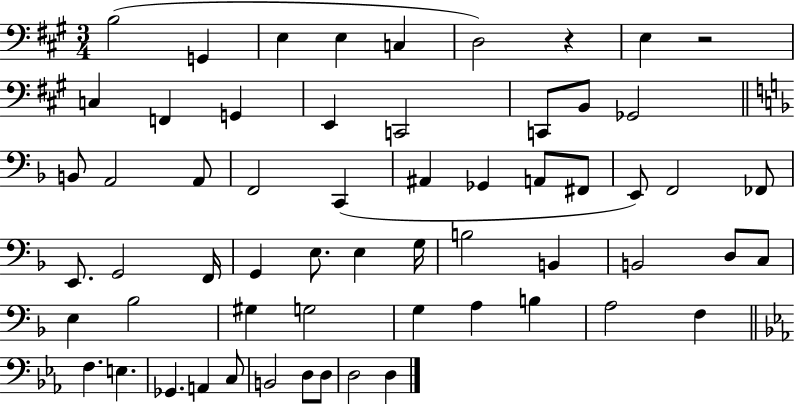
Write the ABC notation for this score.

X:1
T:
M:3/4
L:1/8
K:A clef=bass
(B,4 =G,,2 | E,2 E,2 =C,2 | D,4) z2 | E,2 z4 |
=C,2 =F,,2 =G,,2 | E,,2 =C,,4 | =C,, B,, _G,,4 ||
K:F clef=bass
=B,, A,,4 A,, | F,,4 (C,,2 | ^A,,2 _G,,2 =A,, ^F,, | E,,) F,,4 _F,, |
E,,3/2 G,,4 F,,/2 | G,,2 E,3/2 E,2 G,/2 | =B,4 =B,,2 | =B,,4 D, C, |
E,2 B,4 | ^G,2 =G,4 | G,2 A,2 =B,2 | A,4 F,2 ||
K:Eb clef=bass
F,3 =E,3 | _G,,3 =A,,2 C, | =B,,4 D, D, | D,4 D,2 |]